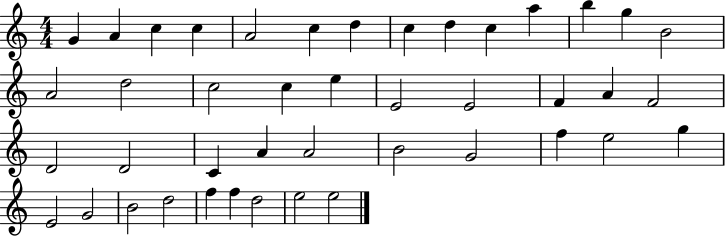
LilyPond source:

{
  \clef treble
  \numericTimeSignature
  \time 4/4
  \key c \major
  g'4 a'4 c''4 c''4 | a'2 c''4 d''4 | c''4 d''4 c''4 a''4 | b''4 g''4 b'2 | \break a'2 d''2 | c''2 c''4 e''4 | e'2 e'2 | f'4 a'4 f'2 | \break d'2 d'2 | c'4 a'4 a'2 | b'2 g'2 | f''4 e''2 g''4 | \break e'2 g'2 | b'2 d''2 | f''4 f''4 d''2 | e''2 e''2 | \break \bar "|."
}